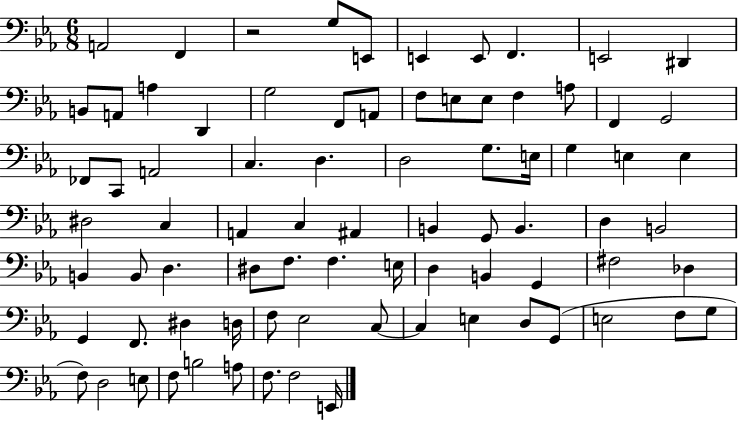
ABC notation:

X:1
T:
M:6/8
L:1/8
K:Eb clef=bass
=A,,4 F,,2 | z4 G, =E,, | =E,,2 =E,, F,,3 | =E,,4 ^D,,2 |
=B,, =A,, =A,2 D,,2 | G,4 F,, =A,, | F, =E, =E, F,2 =A, | F,,2 G,,4 |
_F,, C,, =A,,4 | C,3 D,3 | D,4 G,3/2 =E,/2 | G,2 =E,2 =E,2 |
^D,4 C,2 | =A,,2 C,2 ^A,,2 | =B,,2 G,, =B,,3 | D,2 =B,,4 |
=B,,2 =B,, D,3 | ^D, F,3/2 F,3 =E,/2 | D,2 =B,,2 G,,2 | ^F,4 _D,2 |
G,,2 F,,3/2 ^D,2 =D,/2 | F, E,4 C,- | C,2 =E,2 D, (G,, | =E,4 F, G, |
F,) D,4 =E, | F, =B,4 =A, | F,3/2 F,4 =E,,/2 |]